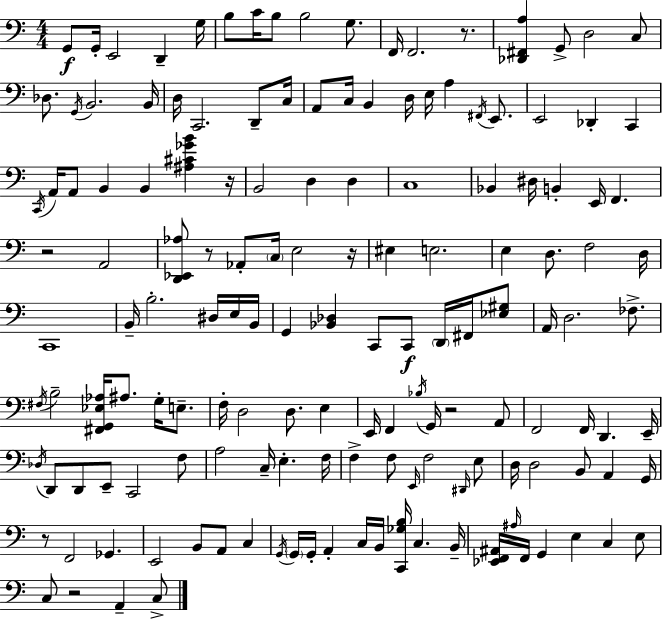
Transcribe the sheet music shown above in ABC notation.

X:1
T:
M:4/4
L:1/8
K:C clef=bass
!f!G,, .G,,/2 E,,4 !tenuto!D,,2 G,/2 | B, C/2 B, B,4 G,3/2 | F,,/2 F,,6 z3/2 | [_D,,^F,,A,]2 !accent!G,, =D,4 C, |
_D,3/2 {/G,,/2} B,,6 B,,/2 | D,/2 C,,6 !tenuto!D,, C,/2 | A,, C,/2 B,,2 D,/2 E,/2 A,2 {/^F,,/2} E,,3/2 | E,,4 ._D,,2 C,,2 |
{/C,,/2} A,,/2 A,, B,,2 B,,2 [^A,^C_GB]2 z/2 | B,,4 D,2 D,2 | C,8 | _B,,2 ^D,/2 .=B,,2 E,,/2 F,,3 |
z4 A,,4 | [D,,_E,,_A,] z ._A,, C,/2 =E,4 z/2 | ^E,2 =E,6 | E,2 D,3/2 F,4 D,/2 |
C,,8 | !tenuto!B,,/2 .B,6 ^D,/2 E,/2 B,,/2 | G,,2 [_B,,_D,]2 C,, !f!C,, =D,,/2 ^F,,/2 [_E,^G,] | A,,/2 D,6 !accent!_F,3/2 |
{/^F,/2} !tenuto!B,4 [^F,,G,,_E,_A,]/2 ^A,3/2 .G,/2 !tenuto!=E,3/2 | .F,/2 D,4 D,3/2 E,2 | E,,/2 F,,2 {/_B,/2} G,,/2 z4 A,, | F,,4 F,,/2 D,,3 !tenuto!E,,/2 |
{/_D,/2} =D,, =D,, !tenuto!E,, C,,4 F, | A,4 !tenuto!C,/2 .E,3 F,/2 | !accent!F,2 F, {E,,/2} F,4 {^D,,/2} E, | D,/2 D,4 B,, A,,2 G,,/2 |
z F,,4 _G,,3 | E,,4 B,, A,, C,2 | {/G,,/2} G,,/2 .G,,/2 .A,,2 C,/2 B,,/2 [C,,_G,B,]/2 C,3 !tenuto!B,,/2 | [_E,,F,,^A,,]/2 {^A,/2} F,,/2 G,,2 =E,2 C,2 =E, |
C, z4 !tenuto!A,,2 !accent!C, |]